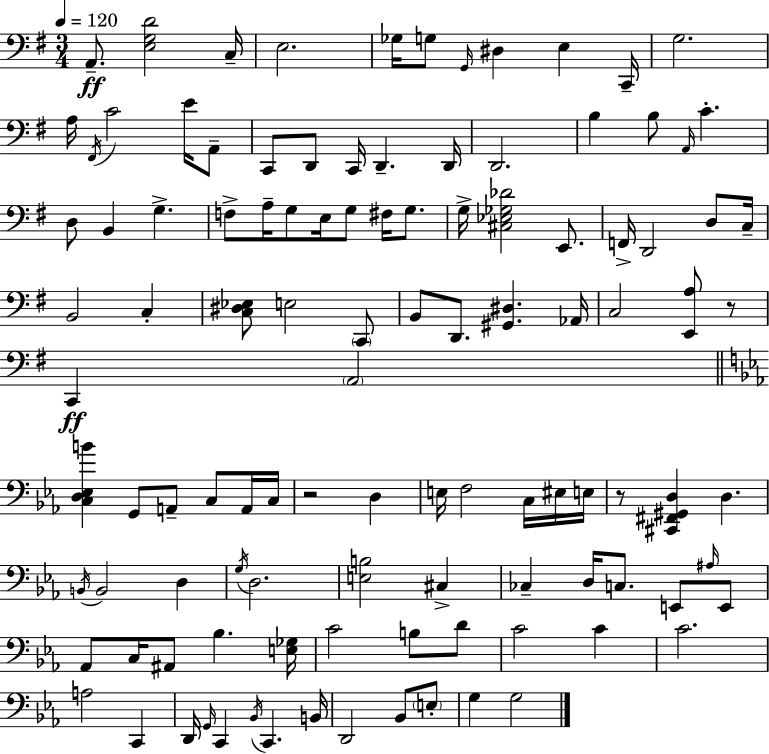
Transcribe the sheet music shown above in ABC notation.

X:1
T:
M:3/4
L:1/8
Q:1/4=120
K:Em clef=bass
!ff!!tenuto!A,,3/2 [E,G,D]4 !tenuto!C,/2 | E,6 | _G,/2 =G, {=G,,/2} ^D,2 E,2 !tenuto!C,,/2 | G,6 |
A,/2 {/F,,/2} C4 E/2 !tenuto!A,, | C,, D,, C,,/2 !tenuto!D,,3 D,,/2 | D,,6 | B,2 B, {A,,/2} .C3 |
D, B,,2 !accent!G,3 | !accent!=F, !tenuto!A,/2 G, E,/2 G, ^F,/2 G,3/2 | !accent!G,/2 [^C,_E,_G,_D]4 =E,,3/2 | !accent!=F,,/2 D,,4 D, !tenuto!C,/2 |
B,,4 .C,2 | [C,^D,_E,] =E,4 C,, | B,, D,,3/2 [^G,,^D,]3 _A,,/2 | C,4 [E,,A,] z |
!ff!C,,2 A,,4 ||
K:Eb clef=bass
[C,D,E,=B]2 G,, !tenuto!=A,, C, =A,,/2 C,/2 | z4 D,2 | =E,/2 F,4 C,/2 ^E,/2 =E,/2 | z [^C,,^F,,^G,,D,]2 D,3 |
{/=B,,/2} =B,,4 D,2 | {/G,/2} D,6 | [=E,=B,]4 !accent!^C,2 | !tenuto!_C,2 D,/2 =C,3/2 =E,, {^A,/2} =E,, |
A,, C,/2 ^A,, B,3 [=E,_G,]/2 | C4 =B, D | C4 C2 | C6 |
=A,4 C,,2 | D,,/2 {G,,/2} C,,2 {/B,,/2} C,,3 =B,,/2 | D,,4 B,, .=E, | G,2 G,4 |]